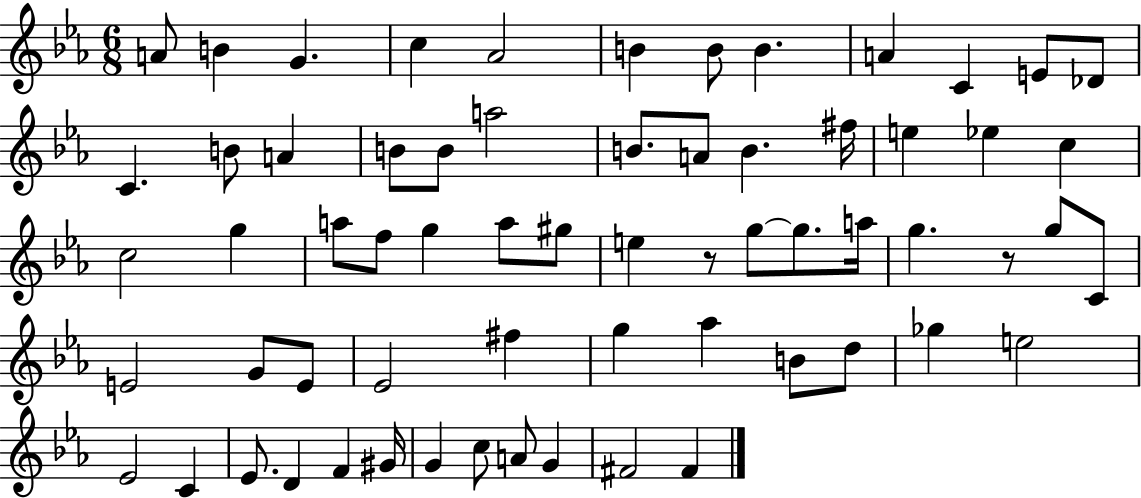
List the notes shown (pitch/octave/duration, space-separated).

A4/e B4/q G4/q. C5/q Ab4/h B4/q B4/e B4/q. A4/q C4/q E4/e Db4/e C4/q. B4/e A4/q B4/e B4/e A5/h B4/e. A4/e B4/q. F#5/s E5/q Eb5/q C5/q C5/h G5/q A5/e F5/e G5/q A5/e G#5/e E5/q R/e G5/e G5/e. A5/s G5/q. R/e G5/e C4/e E4/h G4/e E4/e Eb4/h F#5/q G5/q Ab5/q B4/e D5/e Gb5/q E5/h Eb4/h C4/q Eb4/e. D4/q F4/q G#4/s G4/q C5/e A4/e G4/q F#4/h F#4/q